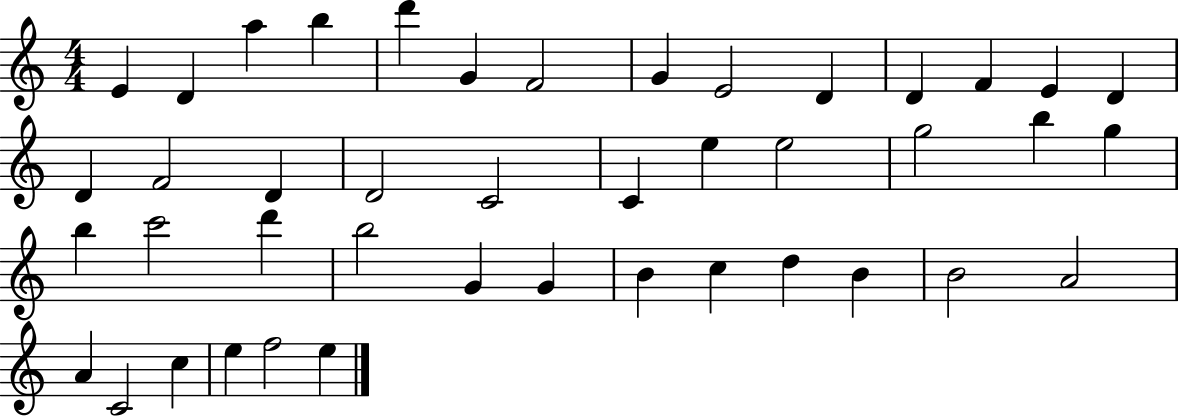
E4/q D4/q A5/q B5/q D6/q G4/q F4/h G4/q E4/h D4/q D4/q F4/q E4/q D4/q D4/q F4/h D4/q D4/h C4/h C4/q E5/q E5/h G5/h B5/q G5/q B5/q C6/h D6/q B5/h G4/q G4/q B4/q C5/q D5/q B4/q B4/h A4/h A4/q C4/h C5/q E5/q F5/h E5/q